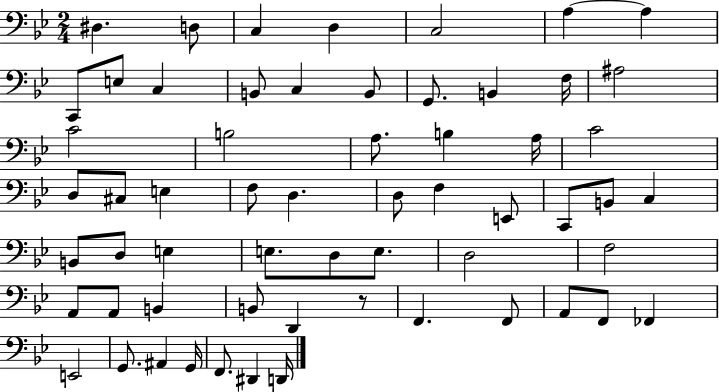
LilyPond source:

{
  \clef bass
  \numericTimeSignature
  \time 2/4
  \key bes \major
  dis4. d8 | c4 d4 | c2 | a4~ a4 | \break c,8 e8 c4 | b,8 c4 b,8 | g,8. b,4 f16 | ais2 | \break c'2 | b2 | a8. b4 a16 | c'2 | \break d8 cis8 e4 | f8 d4. | d8 f4 e,8 | c,8 b,8 c4 | \break b,8 d8 e4 | e8. d8 e8. | d2 | f2 | \break a,8 a,8 b,4 | b,8 d,4 r8 | f,4. f,8 | a,8 f,8 fes,4 | \break e,2 | g,8. ais,4 g,16 | f,8. dis,4 d,16 | \bar "|."
}